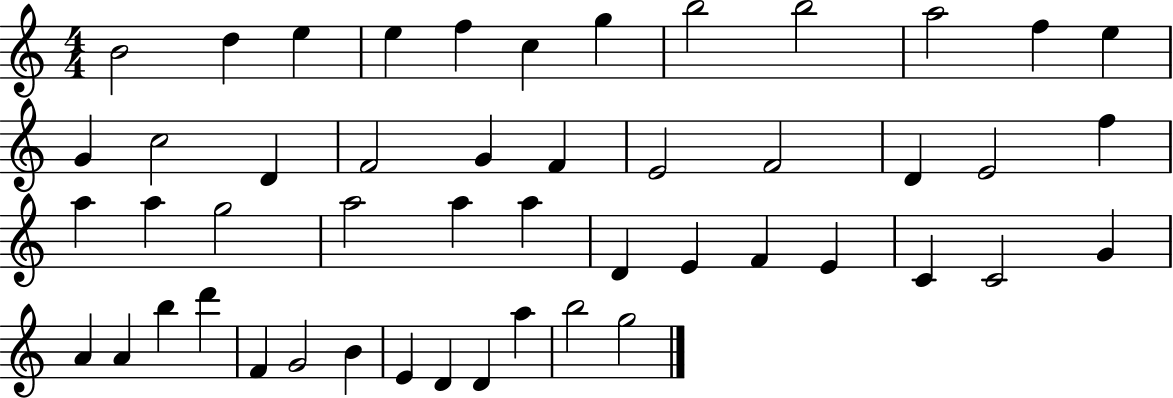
X:1
T:
M:4/4
L:1/8
K:C
B4 d2 e2 | e2 f2 c2 g2 | b4 b4 | a4 f2 e2 |
G2 c4 D2 | F4 G2 F2 | E4 F4 | D2 E4 f2 |
a2 a2 g4 | a4 a2 a2 | D2 E2 F2 E2 | C2 C4 G2 |
A2 A2 b2 d'2 | F2 G4 B2 | E2 D2 D2 a2 | b4 g4 |]